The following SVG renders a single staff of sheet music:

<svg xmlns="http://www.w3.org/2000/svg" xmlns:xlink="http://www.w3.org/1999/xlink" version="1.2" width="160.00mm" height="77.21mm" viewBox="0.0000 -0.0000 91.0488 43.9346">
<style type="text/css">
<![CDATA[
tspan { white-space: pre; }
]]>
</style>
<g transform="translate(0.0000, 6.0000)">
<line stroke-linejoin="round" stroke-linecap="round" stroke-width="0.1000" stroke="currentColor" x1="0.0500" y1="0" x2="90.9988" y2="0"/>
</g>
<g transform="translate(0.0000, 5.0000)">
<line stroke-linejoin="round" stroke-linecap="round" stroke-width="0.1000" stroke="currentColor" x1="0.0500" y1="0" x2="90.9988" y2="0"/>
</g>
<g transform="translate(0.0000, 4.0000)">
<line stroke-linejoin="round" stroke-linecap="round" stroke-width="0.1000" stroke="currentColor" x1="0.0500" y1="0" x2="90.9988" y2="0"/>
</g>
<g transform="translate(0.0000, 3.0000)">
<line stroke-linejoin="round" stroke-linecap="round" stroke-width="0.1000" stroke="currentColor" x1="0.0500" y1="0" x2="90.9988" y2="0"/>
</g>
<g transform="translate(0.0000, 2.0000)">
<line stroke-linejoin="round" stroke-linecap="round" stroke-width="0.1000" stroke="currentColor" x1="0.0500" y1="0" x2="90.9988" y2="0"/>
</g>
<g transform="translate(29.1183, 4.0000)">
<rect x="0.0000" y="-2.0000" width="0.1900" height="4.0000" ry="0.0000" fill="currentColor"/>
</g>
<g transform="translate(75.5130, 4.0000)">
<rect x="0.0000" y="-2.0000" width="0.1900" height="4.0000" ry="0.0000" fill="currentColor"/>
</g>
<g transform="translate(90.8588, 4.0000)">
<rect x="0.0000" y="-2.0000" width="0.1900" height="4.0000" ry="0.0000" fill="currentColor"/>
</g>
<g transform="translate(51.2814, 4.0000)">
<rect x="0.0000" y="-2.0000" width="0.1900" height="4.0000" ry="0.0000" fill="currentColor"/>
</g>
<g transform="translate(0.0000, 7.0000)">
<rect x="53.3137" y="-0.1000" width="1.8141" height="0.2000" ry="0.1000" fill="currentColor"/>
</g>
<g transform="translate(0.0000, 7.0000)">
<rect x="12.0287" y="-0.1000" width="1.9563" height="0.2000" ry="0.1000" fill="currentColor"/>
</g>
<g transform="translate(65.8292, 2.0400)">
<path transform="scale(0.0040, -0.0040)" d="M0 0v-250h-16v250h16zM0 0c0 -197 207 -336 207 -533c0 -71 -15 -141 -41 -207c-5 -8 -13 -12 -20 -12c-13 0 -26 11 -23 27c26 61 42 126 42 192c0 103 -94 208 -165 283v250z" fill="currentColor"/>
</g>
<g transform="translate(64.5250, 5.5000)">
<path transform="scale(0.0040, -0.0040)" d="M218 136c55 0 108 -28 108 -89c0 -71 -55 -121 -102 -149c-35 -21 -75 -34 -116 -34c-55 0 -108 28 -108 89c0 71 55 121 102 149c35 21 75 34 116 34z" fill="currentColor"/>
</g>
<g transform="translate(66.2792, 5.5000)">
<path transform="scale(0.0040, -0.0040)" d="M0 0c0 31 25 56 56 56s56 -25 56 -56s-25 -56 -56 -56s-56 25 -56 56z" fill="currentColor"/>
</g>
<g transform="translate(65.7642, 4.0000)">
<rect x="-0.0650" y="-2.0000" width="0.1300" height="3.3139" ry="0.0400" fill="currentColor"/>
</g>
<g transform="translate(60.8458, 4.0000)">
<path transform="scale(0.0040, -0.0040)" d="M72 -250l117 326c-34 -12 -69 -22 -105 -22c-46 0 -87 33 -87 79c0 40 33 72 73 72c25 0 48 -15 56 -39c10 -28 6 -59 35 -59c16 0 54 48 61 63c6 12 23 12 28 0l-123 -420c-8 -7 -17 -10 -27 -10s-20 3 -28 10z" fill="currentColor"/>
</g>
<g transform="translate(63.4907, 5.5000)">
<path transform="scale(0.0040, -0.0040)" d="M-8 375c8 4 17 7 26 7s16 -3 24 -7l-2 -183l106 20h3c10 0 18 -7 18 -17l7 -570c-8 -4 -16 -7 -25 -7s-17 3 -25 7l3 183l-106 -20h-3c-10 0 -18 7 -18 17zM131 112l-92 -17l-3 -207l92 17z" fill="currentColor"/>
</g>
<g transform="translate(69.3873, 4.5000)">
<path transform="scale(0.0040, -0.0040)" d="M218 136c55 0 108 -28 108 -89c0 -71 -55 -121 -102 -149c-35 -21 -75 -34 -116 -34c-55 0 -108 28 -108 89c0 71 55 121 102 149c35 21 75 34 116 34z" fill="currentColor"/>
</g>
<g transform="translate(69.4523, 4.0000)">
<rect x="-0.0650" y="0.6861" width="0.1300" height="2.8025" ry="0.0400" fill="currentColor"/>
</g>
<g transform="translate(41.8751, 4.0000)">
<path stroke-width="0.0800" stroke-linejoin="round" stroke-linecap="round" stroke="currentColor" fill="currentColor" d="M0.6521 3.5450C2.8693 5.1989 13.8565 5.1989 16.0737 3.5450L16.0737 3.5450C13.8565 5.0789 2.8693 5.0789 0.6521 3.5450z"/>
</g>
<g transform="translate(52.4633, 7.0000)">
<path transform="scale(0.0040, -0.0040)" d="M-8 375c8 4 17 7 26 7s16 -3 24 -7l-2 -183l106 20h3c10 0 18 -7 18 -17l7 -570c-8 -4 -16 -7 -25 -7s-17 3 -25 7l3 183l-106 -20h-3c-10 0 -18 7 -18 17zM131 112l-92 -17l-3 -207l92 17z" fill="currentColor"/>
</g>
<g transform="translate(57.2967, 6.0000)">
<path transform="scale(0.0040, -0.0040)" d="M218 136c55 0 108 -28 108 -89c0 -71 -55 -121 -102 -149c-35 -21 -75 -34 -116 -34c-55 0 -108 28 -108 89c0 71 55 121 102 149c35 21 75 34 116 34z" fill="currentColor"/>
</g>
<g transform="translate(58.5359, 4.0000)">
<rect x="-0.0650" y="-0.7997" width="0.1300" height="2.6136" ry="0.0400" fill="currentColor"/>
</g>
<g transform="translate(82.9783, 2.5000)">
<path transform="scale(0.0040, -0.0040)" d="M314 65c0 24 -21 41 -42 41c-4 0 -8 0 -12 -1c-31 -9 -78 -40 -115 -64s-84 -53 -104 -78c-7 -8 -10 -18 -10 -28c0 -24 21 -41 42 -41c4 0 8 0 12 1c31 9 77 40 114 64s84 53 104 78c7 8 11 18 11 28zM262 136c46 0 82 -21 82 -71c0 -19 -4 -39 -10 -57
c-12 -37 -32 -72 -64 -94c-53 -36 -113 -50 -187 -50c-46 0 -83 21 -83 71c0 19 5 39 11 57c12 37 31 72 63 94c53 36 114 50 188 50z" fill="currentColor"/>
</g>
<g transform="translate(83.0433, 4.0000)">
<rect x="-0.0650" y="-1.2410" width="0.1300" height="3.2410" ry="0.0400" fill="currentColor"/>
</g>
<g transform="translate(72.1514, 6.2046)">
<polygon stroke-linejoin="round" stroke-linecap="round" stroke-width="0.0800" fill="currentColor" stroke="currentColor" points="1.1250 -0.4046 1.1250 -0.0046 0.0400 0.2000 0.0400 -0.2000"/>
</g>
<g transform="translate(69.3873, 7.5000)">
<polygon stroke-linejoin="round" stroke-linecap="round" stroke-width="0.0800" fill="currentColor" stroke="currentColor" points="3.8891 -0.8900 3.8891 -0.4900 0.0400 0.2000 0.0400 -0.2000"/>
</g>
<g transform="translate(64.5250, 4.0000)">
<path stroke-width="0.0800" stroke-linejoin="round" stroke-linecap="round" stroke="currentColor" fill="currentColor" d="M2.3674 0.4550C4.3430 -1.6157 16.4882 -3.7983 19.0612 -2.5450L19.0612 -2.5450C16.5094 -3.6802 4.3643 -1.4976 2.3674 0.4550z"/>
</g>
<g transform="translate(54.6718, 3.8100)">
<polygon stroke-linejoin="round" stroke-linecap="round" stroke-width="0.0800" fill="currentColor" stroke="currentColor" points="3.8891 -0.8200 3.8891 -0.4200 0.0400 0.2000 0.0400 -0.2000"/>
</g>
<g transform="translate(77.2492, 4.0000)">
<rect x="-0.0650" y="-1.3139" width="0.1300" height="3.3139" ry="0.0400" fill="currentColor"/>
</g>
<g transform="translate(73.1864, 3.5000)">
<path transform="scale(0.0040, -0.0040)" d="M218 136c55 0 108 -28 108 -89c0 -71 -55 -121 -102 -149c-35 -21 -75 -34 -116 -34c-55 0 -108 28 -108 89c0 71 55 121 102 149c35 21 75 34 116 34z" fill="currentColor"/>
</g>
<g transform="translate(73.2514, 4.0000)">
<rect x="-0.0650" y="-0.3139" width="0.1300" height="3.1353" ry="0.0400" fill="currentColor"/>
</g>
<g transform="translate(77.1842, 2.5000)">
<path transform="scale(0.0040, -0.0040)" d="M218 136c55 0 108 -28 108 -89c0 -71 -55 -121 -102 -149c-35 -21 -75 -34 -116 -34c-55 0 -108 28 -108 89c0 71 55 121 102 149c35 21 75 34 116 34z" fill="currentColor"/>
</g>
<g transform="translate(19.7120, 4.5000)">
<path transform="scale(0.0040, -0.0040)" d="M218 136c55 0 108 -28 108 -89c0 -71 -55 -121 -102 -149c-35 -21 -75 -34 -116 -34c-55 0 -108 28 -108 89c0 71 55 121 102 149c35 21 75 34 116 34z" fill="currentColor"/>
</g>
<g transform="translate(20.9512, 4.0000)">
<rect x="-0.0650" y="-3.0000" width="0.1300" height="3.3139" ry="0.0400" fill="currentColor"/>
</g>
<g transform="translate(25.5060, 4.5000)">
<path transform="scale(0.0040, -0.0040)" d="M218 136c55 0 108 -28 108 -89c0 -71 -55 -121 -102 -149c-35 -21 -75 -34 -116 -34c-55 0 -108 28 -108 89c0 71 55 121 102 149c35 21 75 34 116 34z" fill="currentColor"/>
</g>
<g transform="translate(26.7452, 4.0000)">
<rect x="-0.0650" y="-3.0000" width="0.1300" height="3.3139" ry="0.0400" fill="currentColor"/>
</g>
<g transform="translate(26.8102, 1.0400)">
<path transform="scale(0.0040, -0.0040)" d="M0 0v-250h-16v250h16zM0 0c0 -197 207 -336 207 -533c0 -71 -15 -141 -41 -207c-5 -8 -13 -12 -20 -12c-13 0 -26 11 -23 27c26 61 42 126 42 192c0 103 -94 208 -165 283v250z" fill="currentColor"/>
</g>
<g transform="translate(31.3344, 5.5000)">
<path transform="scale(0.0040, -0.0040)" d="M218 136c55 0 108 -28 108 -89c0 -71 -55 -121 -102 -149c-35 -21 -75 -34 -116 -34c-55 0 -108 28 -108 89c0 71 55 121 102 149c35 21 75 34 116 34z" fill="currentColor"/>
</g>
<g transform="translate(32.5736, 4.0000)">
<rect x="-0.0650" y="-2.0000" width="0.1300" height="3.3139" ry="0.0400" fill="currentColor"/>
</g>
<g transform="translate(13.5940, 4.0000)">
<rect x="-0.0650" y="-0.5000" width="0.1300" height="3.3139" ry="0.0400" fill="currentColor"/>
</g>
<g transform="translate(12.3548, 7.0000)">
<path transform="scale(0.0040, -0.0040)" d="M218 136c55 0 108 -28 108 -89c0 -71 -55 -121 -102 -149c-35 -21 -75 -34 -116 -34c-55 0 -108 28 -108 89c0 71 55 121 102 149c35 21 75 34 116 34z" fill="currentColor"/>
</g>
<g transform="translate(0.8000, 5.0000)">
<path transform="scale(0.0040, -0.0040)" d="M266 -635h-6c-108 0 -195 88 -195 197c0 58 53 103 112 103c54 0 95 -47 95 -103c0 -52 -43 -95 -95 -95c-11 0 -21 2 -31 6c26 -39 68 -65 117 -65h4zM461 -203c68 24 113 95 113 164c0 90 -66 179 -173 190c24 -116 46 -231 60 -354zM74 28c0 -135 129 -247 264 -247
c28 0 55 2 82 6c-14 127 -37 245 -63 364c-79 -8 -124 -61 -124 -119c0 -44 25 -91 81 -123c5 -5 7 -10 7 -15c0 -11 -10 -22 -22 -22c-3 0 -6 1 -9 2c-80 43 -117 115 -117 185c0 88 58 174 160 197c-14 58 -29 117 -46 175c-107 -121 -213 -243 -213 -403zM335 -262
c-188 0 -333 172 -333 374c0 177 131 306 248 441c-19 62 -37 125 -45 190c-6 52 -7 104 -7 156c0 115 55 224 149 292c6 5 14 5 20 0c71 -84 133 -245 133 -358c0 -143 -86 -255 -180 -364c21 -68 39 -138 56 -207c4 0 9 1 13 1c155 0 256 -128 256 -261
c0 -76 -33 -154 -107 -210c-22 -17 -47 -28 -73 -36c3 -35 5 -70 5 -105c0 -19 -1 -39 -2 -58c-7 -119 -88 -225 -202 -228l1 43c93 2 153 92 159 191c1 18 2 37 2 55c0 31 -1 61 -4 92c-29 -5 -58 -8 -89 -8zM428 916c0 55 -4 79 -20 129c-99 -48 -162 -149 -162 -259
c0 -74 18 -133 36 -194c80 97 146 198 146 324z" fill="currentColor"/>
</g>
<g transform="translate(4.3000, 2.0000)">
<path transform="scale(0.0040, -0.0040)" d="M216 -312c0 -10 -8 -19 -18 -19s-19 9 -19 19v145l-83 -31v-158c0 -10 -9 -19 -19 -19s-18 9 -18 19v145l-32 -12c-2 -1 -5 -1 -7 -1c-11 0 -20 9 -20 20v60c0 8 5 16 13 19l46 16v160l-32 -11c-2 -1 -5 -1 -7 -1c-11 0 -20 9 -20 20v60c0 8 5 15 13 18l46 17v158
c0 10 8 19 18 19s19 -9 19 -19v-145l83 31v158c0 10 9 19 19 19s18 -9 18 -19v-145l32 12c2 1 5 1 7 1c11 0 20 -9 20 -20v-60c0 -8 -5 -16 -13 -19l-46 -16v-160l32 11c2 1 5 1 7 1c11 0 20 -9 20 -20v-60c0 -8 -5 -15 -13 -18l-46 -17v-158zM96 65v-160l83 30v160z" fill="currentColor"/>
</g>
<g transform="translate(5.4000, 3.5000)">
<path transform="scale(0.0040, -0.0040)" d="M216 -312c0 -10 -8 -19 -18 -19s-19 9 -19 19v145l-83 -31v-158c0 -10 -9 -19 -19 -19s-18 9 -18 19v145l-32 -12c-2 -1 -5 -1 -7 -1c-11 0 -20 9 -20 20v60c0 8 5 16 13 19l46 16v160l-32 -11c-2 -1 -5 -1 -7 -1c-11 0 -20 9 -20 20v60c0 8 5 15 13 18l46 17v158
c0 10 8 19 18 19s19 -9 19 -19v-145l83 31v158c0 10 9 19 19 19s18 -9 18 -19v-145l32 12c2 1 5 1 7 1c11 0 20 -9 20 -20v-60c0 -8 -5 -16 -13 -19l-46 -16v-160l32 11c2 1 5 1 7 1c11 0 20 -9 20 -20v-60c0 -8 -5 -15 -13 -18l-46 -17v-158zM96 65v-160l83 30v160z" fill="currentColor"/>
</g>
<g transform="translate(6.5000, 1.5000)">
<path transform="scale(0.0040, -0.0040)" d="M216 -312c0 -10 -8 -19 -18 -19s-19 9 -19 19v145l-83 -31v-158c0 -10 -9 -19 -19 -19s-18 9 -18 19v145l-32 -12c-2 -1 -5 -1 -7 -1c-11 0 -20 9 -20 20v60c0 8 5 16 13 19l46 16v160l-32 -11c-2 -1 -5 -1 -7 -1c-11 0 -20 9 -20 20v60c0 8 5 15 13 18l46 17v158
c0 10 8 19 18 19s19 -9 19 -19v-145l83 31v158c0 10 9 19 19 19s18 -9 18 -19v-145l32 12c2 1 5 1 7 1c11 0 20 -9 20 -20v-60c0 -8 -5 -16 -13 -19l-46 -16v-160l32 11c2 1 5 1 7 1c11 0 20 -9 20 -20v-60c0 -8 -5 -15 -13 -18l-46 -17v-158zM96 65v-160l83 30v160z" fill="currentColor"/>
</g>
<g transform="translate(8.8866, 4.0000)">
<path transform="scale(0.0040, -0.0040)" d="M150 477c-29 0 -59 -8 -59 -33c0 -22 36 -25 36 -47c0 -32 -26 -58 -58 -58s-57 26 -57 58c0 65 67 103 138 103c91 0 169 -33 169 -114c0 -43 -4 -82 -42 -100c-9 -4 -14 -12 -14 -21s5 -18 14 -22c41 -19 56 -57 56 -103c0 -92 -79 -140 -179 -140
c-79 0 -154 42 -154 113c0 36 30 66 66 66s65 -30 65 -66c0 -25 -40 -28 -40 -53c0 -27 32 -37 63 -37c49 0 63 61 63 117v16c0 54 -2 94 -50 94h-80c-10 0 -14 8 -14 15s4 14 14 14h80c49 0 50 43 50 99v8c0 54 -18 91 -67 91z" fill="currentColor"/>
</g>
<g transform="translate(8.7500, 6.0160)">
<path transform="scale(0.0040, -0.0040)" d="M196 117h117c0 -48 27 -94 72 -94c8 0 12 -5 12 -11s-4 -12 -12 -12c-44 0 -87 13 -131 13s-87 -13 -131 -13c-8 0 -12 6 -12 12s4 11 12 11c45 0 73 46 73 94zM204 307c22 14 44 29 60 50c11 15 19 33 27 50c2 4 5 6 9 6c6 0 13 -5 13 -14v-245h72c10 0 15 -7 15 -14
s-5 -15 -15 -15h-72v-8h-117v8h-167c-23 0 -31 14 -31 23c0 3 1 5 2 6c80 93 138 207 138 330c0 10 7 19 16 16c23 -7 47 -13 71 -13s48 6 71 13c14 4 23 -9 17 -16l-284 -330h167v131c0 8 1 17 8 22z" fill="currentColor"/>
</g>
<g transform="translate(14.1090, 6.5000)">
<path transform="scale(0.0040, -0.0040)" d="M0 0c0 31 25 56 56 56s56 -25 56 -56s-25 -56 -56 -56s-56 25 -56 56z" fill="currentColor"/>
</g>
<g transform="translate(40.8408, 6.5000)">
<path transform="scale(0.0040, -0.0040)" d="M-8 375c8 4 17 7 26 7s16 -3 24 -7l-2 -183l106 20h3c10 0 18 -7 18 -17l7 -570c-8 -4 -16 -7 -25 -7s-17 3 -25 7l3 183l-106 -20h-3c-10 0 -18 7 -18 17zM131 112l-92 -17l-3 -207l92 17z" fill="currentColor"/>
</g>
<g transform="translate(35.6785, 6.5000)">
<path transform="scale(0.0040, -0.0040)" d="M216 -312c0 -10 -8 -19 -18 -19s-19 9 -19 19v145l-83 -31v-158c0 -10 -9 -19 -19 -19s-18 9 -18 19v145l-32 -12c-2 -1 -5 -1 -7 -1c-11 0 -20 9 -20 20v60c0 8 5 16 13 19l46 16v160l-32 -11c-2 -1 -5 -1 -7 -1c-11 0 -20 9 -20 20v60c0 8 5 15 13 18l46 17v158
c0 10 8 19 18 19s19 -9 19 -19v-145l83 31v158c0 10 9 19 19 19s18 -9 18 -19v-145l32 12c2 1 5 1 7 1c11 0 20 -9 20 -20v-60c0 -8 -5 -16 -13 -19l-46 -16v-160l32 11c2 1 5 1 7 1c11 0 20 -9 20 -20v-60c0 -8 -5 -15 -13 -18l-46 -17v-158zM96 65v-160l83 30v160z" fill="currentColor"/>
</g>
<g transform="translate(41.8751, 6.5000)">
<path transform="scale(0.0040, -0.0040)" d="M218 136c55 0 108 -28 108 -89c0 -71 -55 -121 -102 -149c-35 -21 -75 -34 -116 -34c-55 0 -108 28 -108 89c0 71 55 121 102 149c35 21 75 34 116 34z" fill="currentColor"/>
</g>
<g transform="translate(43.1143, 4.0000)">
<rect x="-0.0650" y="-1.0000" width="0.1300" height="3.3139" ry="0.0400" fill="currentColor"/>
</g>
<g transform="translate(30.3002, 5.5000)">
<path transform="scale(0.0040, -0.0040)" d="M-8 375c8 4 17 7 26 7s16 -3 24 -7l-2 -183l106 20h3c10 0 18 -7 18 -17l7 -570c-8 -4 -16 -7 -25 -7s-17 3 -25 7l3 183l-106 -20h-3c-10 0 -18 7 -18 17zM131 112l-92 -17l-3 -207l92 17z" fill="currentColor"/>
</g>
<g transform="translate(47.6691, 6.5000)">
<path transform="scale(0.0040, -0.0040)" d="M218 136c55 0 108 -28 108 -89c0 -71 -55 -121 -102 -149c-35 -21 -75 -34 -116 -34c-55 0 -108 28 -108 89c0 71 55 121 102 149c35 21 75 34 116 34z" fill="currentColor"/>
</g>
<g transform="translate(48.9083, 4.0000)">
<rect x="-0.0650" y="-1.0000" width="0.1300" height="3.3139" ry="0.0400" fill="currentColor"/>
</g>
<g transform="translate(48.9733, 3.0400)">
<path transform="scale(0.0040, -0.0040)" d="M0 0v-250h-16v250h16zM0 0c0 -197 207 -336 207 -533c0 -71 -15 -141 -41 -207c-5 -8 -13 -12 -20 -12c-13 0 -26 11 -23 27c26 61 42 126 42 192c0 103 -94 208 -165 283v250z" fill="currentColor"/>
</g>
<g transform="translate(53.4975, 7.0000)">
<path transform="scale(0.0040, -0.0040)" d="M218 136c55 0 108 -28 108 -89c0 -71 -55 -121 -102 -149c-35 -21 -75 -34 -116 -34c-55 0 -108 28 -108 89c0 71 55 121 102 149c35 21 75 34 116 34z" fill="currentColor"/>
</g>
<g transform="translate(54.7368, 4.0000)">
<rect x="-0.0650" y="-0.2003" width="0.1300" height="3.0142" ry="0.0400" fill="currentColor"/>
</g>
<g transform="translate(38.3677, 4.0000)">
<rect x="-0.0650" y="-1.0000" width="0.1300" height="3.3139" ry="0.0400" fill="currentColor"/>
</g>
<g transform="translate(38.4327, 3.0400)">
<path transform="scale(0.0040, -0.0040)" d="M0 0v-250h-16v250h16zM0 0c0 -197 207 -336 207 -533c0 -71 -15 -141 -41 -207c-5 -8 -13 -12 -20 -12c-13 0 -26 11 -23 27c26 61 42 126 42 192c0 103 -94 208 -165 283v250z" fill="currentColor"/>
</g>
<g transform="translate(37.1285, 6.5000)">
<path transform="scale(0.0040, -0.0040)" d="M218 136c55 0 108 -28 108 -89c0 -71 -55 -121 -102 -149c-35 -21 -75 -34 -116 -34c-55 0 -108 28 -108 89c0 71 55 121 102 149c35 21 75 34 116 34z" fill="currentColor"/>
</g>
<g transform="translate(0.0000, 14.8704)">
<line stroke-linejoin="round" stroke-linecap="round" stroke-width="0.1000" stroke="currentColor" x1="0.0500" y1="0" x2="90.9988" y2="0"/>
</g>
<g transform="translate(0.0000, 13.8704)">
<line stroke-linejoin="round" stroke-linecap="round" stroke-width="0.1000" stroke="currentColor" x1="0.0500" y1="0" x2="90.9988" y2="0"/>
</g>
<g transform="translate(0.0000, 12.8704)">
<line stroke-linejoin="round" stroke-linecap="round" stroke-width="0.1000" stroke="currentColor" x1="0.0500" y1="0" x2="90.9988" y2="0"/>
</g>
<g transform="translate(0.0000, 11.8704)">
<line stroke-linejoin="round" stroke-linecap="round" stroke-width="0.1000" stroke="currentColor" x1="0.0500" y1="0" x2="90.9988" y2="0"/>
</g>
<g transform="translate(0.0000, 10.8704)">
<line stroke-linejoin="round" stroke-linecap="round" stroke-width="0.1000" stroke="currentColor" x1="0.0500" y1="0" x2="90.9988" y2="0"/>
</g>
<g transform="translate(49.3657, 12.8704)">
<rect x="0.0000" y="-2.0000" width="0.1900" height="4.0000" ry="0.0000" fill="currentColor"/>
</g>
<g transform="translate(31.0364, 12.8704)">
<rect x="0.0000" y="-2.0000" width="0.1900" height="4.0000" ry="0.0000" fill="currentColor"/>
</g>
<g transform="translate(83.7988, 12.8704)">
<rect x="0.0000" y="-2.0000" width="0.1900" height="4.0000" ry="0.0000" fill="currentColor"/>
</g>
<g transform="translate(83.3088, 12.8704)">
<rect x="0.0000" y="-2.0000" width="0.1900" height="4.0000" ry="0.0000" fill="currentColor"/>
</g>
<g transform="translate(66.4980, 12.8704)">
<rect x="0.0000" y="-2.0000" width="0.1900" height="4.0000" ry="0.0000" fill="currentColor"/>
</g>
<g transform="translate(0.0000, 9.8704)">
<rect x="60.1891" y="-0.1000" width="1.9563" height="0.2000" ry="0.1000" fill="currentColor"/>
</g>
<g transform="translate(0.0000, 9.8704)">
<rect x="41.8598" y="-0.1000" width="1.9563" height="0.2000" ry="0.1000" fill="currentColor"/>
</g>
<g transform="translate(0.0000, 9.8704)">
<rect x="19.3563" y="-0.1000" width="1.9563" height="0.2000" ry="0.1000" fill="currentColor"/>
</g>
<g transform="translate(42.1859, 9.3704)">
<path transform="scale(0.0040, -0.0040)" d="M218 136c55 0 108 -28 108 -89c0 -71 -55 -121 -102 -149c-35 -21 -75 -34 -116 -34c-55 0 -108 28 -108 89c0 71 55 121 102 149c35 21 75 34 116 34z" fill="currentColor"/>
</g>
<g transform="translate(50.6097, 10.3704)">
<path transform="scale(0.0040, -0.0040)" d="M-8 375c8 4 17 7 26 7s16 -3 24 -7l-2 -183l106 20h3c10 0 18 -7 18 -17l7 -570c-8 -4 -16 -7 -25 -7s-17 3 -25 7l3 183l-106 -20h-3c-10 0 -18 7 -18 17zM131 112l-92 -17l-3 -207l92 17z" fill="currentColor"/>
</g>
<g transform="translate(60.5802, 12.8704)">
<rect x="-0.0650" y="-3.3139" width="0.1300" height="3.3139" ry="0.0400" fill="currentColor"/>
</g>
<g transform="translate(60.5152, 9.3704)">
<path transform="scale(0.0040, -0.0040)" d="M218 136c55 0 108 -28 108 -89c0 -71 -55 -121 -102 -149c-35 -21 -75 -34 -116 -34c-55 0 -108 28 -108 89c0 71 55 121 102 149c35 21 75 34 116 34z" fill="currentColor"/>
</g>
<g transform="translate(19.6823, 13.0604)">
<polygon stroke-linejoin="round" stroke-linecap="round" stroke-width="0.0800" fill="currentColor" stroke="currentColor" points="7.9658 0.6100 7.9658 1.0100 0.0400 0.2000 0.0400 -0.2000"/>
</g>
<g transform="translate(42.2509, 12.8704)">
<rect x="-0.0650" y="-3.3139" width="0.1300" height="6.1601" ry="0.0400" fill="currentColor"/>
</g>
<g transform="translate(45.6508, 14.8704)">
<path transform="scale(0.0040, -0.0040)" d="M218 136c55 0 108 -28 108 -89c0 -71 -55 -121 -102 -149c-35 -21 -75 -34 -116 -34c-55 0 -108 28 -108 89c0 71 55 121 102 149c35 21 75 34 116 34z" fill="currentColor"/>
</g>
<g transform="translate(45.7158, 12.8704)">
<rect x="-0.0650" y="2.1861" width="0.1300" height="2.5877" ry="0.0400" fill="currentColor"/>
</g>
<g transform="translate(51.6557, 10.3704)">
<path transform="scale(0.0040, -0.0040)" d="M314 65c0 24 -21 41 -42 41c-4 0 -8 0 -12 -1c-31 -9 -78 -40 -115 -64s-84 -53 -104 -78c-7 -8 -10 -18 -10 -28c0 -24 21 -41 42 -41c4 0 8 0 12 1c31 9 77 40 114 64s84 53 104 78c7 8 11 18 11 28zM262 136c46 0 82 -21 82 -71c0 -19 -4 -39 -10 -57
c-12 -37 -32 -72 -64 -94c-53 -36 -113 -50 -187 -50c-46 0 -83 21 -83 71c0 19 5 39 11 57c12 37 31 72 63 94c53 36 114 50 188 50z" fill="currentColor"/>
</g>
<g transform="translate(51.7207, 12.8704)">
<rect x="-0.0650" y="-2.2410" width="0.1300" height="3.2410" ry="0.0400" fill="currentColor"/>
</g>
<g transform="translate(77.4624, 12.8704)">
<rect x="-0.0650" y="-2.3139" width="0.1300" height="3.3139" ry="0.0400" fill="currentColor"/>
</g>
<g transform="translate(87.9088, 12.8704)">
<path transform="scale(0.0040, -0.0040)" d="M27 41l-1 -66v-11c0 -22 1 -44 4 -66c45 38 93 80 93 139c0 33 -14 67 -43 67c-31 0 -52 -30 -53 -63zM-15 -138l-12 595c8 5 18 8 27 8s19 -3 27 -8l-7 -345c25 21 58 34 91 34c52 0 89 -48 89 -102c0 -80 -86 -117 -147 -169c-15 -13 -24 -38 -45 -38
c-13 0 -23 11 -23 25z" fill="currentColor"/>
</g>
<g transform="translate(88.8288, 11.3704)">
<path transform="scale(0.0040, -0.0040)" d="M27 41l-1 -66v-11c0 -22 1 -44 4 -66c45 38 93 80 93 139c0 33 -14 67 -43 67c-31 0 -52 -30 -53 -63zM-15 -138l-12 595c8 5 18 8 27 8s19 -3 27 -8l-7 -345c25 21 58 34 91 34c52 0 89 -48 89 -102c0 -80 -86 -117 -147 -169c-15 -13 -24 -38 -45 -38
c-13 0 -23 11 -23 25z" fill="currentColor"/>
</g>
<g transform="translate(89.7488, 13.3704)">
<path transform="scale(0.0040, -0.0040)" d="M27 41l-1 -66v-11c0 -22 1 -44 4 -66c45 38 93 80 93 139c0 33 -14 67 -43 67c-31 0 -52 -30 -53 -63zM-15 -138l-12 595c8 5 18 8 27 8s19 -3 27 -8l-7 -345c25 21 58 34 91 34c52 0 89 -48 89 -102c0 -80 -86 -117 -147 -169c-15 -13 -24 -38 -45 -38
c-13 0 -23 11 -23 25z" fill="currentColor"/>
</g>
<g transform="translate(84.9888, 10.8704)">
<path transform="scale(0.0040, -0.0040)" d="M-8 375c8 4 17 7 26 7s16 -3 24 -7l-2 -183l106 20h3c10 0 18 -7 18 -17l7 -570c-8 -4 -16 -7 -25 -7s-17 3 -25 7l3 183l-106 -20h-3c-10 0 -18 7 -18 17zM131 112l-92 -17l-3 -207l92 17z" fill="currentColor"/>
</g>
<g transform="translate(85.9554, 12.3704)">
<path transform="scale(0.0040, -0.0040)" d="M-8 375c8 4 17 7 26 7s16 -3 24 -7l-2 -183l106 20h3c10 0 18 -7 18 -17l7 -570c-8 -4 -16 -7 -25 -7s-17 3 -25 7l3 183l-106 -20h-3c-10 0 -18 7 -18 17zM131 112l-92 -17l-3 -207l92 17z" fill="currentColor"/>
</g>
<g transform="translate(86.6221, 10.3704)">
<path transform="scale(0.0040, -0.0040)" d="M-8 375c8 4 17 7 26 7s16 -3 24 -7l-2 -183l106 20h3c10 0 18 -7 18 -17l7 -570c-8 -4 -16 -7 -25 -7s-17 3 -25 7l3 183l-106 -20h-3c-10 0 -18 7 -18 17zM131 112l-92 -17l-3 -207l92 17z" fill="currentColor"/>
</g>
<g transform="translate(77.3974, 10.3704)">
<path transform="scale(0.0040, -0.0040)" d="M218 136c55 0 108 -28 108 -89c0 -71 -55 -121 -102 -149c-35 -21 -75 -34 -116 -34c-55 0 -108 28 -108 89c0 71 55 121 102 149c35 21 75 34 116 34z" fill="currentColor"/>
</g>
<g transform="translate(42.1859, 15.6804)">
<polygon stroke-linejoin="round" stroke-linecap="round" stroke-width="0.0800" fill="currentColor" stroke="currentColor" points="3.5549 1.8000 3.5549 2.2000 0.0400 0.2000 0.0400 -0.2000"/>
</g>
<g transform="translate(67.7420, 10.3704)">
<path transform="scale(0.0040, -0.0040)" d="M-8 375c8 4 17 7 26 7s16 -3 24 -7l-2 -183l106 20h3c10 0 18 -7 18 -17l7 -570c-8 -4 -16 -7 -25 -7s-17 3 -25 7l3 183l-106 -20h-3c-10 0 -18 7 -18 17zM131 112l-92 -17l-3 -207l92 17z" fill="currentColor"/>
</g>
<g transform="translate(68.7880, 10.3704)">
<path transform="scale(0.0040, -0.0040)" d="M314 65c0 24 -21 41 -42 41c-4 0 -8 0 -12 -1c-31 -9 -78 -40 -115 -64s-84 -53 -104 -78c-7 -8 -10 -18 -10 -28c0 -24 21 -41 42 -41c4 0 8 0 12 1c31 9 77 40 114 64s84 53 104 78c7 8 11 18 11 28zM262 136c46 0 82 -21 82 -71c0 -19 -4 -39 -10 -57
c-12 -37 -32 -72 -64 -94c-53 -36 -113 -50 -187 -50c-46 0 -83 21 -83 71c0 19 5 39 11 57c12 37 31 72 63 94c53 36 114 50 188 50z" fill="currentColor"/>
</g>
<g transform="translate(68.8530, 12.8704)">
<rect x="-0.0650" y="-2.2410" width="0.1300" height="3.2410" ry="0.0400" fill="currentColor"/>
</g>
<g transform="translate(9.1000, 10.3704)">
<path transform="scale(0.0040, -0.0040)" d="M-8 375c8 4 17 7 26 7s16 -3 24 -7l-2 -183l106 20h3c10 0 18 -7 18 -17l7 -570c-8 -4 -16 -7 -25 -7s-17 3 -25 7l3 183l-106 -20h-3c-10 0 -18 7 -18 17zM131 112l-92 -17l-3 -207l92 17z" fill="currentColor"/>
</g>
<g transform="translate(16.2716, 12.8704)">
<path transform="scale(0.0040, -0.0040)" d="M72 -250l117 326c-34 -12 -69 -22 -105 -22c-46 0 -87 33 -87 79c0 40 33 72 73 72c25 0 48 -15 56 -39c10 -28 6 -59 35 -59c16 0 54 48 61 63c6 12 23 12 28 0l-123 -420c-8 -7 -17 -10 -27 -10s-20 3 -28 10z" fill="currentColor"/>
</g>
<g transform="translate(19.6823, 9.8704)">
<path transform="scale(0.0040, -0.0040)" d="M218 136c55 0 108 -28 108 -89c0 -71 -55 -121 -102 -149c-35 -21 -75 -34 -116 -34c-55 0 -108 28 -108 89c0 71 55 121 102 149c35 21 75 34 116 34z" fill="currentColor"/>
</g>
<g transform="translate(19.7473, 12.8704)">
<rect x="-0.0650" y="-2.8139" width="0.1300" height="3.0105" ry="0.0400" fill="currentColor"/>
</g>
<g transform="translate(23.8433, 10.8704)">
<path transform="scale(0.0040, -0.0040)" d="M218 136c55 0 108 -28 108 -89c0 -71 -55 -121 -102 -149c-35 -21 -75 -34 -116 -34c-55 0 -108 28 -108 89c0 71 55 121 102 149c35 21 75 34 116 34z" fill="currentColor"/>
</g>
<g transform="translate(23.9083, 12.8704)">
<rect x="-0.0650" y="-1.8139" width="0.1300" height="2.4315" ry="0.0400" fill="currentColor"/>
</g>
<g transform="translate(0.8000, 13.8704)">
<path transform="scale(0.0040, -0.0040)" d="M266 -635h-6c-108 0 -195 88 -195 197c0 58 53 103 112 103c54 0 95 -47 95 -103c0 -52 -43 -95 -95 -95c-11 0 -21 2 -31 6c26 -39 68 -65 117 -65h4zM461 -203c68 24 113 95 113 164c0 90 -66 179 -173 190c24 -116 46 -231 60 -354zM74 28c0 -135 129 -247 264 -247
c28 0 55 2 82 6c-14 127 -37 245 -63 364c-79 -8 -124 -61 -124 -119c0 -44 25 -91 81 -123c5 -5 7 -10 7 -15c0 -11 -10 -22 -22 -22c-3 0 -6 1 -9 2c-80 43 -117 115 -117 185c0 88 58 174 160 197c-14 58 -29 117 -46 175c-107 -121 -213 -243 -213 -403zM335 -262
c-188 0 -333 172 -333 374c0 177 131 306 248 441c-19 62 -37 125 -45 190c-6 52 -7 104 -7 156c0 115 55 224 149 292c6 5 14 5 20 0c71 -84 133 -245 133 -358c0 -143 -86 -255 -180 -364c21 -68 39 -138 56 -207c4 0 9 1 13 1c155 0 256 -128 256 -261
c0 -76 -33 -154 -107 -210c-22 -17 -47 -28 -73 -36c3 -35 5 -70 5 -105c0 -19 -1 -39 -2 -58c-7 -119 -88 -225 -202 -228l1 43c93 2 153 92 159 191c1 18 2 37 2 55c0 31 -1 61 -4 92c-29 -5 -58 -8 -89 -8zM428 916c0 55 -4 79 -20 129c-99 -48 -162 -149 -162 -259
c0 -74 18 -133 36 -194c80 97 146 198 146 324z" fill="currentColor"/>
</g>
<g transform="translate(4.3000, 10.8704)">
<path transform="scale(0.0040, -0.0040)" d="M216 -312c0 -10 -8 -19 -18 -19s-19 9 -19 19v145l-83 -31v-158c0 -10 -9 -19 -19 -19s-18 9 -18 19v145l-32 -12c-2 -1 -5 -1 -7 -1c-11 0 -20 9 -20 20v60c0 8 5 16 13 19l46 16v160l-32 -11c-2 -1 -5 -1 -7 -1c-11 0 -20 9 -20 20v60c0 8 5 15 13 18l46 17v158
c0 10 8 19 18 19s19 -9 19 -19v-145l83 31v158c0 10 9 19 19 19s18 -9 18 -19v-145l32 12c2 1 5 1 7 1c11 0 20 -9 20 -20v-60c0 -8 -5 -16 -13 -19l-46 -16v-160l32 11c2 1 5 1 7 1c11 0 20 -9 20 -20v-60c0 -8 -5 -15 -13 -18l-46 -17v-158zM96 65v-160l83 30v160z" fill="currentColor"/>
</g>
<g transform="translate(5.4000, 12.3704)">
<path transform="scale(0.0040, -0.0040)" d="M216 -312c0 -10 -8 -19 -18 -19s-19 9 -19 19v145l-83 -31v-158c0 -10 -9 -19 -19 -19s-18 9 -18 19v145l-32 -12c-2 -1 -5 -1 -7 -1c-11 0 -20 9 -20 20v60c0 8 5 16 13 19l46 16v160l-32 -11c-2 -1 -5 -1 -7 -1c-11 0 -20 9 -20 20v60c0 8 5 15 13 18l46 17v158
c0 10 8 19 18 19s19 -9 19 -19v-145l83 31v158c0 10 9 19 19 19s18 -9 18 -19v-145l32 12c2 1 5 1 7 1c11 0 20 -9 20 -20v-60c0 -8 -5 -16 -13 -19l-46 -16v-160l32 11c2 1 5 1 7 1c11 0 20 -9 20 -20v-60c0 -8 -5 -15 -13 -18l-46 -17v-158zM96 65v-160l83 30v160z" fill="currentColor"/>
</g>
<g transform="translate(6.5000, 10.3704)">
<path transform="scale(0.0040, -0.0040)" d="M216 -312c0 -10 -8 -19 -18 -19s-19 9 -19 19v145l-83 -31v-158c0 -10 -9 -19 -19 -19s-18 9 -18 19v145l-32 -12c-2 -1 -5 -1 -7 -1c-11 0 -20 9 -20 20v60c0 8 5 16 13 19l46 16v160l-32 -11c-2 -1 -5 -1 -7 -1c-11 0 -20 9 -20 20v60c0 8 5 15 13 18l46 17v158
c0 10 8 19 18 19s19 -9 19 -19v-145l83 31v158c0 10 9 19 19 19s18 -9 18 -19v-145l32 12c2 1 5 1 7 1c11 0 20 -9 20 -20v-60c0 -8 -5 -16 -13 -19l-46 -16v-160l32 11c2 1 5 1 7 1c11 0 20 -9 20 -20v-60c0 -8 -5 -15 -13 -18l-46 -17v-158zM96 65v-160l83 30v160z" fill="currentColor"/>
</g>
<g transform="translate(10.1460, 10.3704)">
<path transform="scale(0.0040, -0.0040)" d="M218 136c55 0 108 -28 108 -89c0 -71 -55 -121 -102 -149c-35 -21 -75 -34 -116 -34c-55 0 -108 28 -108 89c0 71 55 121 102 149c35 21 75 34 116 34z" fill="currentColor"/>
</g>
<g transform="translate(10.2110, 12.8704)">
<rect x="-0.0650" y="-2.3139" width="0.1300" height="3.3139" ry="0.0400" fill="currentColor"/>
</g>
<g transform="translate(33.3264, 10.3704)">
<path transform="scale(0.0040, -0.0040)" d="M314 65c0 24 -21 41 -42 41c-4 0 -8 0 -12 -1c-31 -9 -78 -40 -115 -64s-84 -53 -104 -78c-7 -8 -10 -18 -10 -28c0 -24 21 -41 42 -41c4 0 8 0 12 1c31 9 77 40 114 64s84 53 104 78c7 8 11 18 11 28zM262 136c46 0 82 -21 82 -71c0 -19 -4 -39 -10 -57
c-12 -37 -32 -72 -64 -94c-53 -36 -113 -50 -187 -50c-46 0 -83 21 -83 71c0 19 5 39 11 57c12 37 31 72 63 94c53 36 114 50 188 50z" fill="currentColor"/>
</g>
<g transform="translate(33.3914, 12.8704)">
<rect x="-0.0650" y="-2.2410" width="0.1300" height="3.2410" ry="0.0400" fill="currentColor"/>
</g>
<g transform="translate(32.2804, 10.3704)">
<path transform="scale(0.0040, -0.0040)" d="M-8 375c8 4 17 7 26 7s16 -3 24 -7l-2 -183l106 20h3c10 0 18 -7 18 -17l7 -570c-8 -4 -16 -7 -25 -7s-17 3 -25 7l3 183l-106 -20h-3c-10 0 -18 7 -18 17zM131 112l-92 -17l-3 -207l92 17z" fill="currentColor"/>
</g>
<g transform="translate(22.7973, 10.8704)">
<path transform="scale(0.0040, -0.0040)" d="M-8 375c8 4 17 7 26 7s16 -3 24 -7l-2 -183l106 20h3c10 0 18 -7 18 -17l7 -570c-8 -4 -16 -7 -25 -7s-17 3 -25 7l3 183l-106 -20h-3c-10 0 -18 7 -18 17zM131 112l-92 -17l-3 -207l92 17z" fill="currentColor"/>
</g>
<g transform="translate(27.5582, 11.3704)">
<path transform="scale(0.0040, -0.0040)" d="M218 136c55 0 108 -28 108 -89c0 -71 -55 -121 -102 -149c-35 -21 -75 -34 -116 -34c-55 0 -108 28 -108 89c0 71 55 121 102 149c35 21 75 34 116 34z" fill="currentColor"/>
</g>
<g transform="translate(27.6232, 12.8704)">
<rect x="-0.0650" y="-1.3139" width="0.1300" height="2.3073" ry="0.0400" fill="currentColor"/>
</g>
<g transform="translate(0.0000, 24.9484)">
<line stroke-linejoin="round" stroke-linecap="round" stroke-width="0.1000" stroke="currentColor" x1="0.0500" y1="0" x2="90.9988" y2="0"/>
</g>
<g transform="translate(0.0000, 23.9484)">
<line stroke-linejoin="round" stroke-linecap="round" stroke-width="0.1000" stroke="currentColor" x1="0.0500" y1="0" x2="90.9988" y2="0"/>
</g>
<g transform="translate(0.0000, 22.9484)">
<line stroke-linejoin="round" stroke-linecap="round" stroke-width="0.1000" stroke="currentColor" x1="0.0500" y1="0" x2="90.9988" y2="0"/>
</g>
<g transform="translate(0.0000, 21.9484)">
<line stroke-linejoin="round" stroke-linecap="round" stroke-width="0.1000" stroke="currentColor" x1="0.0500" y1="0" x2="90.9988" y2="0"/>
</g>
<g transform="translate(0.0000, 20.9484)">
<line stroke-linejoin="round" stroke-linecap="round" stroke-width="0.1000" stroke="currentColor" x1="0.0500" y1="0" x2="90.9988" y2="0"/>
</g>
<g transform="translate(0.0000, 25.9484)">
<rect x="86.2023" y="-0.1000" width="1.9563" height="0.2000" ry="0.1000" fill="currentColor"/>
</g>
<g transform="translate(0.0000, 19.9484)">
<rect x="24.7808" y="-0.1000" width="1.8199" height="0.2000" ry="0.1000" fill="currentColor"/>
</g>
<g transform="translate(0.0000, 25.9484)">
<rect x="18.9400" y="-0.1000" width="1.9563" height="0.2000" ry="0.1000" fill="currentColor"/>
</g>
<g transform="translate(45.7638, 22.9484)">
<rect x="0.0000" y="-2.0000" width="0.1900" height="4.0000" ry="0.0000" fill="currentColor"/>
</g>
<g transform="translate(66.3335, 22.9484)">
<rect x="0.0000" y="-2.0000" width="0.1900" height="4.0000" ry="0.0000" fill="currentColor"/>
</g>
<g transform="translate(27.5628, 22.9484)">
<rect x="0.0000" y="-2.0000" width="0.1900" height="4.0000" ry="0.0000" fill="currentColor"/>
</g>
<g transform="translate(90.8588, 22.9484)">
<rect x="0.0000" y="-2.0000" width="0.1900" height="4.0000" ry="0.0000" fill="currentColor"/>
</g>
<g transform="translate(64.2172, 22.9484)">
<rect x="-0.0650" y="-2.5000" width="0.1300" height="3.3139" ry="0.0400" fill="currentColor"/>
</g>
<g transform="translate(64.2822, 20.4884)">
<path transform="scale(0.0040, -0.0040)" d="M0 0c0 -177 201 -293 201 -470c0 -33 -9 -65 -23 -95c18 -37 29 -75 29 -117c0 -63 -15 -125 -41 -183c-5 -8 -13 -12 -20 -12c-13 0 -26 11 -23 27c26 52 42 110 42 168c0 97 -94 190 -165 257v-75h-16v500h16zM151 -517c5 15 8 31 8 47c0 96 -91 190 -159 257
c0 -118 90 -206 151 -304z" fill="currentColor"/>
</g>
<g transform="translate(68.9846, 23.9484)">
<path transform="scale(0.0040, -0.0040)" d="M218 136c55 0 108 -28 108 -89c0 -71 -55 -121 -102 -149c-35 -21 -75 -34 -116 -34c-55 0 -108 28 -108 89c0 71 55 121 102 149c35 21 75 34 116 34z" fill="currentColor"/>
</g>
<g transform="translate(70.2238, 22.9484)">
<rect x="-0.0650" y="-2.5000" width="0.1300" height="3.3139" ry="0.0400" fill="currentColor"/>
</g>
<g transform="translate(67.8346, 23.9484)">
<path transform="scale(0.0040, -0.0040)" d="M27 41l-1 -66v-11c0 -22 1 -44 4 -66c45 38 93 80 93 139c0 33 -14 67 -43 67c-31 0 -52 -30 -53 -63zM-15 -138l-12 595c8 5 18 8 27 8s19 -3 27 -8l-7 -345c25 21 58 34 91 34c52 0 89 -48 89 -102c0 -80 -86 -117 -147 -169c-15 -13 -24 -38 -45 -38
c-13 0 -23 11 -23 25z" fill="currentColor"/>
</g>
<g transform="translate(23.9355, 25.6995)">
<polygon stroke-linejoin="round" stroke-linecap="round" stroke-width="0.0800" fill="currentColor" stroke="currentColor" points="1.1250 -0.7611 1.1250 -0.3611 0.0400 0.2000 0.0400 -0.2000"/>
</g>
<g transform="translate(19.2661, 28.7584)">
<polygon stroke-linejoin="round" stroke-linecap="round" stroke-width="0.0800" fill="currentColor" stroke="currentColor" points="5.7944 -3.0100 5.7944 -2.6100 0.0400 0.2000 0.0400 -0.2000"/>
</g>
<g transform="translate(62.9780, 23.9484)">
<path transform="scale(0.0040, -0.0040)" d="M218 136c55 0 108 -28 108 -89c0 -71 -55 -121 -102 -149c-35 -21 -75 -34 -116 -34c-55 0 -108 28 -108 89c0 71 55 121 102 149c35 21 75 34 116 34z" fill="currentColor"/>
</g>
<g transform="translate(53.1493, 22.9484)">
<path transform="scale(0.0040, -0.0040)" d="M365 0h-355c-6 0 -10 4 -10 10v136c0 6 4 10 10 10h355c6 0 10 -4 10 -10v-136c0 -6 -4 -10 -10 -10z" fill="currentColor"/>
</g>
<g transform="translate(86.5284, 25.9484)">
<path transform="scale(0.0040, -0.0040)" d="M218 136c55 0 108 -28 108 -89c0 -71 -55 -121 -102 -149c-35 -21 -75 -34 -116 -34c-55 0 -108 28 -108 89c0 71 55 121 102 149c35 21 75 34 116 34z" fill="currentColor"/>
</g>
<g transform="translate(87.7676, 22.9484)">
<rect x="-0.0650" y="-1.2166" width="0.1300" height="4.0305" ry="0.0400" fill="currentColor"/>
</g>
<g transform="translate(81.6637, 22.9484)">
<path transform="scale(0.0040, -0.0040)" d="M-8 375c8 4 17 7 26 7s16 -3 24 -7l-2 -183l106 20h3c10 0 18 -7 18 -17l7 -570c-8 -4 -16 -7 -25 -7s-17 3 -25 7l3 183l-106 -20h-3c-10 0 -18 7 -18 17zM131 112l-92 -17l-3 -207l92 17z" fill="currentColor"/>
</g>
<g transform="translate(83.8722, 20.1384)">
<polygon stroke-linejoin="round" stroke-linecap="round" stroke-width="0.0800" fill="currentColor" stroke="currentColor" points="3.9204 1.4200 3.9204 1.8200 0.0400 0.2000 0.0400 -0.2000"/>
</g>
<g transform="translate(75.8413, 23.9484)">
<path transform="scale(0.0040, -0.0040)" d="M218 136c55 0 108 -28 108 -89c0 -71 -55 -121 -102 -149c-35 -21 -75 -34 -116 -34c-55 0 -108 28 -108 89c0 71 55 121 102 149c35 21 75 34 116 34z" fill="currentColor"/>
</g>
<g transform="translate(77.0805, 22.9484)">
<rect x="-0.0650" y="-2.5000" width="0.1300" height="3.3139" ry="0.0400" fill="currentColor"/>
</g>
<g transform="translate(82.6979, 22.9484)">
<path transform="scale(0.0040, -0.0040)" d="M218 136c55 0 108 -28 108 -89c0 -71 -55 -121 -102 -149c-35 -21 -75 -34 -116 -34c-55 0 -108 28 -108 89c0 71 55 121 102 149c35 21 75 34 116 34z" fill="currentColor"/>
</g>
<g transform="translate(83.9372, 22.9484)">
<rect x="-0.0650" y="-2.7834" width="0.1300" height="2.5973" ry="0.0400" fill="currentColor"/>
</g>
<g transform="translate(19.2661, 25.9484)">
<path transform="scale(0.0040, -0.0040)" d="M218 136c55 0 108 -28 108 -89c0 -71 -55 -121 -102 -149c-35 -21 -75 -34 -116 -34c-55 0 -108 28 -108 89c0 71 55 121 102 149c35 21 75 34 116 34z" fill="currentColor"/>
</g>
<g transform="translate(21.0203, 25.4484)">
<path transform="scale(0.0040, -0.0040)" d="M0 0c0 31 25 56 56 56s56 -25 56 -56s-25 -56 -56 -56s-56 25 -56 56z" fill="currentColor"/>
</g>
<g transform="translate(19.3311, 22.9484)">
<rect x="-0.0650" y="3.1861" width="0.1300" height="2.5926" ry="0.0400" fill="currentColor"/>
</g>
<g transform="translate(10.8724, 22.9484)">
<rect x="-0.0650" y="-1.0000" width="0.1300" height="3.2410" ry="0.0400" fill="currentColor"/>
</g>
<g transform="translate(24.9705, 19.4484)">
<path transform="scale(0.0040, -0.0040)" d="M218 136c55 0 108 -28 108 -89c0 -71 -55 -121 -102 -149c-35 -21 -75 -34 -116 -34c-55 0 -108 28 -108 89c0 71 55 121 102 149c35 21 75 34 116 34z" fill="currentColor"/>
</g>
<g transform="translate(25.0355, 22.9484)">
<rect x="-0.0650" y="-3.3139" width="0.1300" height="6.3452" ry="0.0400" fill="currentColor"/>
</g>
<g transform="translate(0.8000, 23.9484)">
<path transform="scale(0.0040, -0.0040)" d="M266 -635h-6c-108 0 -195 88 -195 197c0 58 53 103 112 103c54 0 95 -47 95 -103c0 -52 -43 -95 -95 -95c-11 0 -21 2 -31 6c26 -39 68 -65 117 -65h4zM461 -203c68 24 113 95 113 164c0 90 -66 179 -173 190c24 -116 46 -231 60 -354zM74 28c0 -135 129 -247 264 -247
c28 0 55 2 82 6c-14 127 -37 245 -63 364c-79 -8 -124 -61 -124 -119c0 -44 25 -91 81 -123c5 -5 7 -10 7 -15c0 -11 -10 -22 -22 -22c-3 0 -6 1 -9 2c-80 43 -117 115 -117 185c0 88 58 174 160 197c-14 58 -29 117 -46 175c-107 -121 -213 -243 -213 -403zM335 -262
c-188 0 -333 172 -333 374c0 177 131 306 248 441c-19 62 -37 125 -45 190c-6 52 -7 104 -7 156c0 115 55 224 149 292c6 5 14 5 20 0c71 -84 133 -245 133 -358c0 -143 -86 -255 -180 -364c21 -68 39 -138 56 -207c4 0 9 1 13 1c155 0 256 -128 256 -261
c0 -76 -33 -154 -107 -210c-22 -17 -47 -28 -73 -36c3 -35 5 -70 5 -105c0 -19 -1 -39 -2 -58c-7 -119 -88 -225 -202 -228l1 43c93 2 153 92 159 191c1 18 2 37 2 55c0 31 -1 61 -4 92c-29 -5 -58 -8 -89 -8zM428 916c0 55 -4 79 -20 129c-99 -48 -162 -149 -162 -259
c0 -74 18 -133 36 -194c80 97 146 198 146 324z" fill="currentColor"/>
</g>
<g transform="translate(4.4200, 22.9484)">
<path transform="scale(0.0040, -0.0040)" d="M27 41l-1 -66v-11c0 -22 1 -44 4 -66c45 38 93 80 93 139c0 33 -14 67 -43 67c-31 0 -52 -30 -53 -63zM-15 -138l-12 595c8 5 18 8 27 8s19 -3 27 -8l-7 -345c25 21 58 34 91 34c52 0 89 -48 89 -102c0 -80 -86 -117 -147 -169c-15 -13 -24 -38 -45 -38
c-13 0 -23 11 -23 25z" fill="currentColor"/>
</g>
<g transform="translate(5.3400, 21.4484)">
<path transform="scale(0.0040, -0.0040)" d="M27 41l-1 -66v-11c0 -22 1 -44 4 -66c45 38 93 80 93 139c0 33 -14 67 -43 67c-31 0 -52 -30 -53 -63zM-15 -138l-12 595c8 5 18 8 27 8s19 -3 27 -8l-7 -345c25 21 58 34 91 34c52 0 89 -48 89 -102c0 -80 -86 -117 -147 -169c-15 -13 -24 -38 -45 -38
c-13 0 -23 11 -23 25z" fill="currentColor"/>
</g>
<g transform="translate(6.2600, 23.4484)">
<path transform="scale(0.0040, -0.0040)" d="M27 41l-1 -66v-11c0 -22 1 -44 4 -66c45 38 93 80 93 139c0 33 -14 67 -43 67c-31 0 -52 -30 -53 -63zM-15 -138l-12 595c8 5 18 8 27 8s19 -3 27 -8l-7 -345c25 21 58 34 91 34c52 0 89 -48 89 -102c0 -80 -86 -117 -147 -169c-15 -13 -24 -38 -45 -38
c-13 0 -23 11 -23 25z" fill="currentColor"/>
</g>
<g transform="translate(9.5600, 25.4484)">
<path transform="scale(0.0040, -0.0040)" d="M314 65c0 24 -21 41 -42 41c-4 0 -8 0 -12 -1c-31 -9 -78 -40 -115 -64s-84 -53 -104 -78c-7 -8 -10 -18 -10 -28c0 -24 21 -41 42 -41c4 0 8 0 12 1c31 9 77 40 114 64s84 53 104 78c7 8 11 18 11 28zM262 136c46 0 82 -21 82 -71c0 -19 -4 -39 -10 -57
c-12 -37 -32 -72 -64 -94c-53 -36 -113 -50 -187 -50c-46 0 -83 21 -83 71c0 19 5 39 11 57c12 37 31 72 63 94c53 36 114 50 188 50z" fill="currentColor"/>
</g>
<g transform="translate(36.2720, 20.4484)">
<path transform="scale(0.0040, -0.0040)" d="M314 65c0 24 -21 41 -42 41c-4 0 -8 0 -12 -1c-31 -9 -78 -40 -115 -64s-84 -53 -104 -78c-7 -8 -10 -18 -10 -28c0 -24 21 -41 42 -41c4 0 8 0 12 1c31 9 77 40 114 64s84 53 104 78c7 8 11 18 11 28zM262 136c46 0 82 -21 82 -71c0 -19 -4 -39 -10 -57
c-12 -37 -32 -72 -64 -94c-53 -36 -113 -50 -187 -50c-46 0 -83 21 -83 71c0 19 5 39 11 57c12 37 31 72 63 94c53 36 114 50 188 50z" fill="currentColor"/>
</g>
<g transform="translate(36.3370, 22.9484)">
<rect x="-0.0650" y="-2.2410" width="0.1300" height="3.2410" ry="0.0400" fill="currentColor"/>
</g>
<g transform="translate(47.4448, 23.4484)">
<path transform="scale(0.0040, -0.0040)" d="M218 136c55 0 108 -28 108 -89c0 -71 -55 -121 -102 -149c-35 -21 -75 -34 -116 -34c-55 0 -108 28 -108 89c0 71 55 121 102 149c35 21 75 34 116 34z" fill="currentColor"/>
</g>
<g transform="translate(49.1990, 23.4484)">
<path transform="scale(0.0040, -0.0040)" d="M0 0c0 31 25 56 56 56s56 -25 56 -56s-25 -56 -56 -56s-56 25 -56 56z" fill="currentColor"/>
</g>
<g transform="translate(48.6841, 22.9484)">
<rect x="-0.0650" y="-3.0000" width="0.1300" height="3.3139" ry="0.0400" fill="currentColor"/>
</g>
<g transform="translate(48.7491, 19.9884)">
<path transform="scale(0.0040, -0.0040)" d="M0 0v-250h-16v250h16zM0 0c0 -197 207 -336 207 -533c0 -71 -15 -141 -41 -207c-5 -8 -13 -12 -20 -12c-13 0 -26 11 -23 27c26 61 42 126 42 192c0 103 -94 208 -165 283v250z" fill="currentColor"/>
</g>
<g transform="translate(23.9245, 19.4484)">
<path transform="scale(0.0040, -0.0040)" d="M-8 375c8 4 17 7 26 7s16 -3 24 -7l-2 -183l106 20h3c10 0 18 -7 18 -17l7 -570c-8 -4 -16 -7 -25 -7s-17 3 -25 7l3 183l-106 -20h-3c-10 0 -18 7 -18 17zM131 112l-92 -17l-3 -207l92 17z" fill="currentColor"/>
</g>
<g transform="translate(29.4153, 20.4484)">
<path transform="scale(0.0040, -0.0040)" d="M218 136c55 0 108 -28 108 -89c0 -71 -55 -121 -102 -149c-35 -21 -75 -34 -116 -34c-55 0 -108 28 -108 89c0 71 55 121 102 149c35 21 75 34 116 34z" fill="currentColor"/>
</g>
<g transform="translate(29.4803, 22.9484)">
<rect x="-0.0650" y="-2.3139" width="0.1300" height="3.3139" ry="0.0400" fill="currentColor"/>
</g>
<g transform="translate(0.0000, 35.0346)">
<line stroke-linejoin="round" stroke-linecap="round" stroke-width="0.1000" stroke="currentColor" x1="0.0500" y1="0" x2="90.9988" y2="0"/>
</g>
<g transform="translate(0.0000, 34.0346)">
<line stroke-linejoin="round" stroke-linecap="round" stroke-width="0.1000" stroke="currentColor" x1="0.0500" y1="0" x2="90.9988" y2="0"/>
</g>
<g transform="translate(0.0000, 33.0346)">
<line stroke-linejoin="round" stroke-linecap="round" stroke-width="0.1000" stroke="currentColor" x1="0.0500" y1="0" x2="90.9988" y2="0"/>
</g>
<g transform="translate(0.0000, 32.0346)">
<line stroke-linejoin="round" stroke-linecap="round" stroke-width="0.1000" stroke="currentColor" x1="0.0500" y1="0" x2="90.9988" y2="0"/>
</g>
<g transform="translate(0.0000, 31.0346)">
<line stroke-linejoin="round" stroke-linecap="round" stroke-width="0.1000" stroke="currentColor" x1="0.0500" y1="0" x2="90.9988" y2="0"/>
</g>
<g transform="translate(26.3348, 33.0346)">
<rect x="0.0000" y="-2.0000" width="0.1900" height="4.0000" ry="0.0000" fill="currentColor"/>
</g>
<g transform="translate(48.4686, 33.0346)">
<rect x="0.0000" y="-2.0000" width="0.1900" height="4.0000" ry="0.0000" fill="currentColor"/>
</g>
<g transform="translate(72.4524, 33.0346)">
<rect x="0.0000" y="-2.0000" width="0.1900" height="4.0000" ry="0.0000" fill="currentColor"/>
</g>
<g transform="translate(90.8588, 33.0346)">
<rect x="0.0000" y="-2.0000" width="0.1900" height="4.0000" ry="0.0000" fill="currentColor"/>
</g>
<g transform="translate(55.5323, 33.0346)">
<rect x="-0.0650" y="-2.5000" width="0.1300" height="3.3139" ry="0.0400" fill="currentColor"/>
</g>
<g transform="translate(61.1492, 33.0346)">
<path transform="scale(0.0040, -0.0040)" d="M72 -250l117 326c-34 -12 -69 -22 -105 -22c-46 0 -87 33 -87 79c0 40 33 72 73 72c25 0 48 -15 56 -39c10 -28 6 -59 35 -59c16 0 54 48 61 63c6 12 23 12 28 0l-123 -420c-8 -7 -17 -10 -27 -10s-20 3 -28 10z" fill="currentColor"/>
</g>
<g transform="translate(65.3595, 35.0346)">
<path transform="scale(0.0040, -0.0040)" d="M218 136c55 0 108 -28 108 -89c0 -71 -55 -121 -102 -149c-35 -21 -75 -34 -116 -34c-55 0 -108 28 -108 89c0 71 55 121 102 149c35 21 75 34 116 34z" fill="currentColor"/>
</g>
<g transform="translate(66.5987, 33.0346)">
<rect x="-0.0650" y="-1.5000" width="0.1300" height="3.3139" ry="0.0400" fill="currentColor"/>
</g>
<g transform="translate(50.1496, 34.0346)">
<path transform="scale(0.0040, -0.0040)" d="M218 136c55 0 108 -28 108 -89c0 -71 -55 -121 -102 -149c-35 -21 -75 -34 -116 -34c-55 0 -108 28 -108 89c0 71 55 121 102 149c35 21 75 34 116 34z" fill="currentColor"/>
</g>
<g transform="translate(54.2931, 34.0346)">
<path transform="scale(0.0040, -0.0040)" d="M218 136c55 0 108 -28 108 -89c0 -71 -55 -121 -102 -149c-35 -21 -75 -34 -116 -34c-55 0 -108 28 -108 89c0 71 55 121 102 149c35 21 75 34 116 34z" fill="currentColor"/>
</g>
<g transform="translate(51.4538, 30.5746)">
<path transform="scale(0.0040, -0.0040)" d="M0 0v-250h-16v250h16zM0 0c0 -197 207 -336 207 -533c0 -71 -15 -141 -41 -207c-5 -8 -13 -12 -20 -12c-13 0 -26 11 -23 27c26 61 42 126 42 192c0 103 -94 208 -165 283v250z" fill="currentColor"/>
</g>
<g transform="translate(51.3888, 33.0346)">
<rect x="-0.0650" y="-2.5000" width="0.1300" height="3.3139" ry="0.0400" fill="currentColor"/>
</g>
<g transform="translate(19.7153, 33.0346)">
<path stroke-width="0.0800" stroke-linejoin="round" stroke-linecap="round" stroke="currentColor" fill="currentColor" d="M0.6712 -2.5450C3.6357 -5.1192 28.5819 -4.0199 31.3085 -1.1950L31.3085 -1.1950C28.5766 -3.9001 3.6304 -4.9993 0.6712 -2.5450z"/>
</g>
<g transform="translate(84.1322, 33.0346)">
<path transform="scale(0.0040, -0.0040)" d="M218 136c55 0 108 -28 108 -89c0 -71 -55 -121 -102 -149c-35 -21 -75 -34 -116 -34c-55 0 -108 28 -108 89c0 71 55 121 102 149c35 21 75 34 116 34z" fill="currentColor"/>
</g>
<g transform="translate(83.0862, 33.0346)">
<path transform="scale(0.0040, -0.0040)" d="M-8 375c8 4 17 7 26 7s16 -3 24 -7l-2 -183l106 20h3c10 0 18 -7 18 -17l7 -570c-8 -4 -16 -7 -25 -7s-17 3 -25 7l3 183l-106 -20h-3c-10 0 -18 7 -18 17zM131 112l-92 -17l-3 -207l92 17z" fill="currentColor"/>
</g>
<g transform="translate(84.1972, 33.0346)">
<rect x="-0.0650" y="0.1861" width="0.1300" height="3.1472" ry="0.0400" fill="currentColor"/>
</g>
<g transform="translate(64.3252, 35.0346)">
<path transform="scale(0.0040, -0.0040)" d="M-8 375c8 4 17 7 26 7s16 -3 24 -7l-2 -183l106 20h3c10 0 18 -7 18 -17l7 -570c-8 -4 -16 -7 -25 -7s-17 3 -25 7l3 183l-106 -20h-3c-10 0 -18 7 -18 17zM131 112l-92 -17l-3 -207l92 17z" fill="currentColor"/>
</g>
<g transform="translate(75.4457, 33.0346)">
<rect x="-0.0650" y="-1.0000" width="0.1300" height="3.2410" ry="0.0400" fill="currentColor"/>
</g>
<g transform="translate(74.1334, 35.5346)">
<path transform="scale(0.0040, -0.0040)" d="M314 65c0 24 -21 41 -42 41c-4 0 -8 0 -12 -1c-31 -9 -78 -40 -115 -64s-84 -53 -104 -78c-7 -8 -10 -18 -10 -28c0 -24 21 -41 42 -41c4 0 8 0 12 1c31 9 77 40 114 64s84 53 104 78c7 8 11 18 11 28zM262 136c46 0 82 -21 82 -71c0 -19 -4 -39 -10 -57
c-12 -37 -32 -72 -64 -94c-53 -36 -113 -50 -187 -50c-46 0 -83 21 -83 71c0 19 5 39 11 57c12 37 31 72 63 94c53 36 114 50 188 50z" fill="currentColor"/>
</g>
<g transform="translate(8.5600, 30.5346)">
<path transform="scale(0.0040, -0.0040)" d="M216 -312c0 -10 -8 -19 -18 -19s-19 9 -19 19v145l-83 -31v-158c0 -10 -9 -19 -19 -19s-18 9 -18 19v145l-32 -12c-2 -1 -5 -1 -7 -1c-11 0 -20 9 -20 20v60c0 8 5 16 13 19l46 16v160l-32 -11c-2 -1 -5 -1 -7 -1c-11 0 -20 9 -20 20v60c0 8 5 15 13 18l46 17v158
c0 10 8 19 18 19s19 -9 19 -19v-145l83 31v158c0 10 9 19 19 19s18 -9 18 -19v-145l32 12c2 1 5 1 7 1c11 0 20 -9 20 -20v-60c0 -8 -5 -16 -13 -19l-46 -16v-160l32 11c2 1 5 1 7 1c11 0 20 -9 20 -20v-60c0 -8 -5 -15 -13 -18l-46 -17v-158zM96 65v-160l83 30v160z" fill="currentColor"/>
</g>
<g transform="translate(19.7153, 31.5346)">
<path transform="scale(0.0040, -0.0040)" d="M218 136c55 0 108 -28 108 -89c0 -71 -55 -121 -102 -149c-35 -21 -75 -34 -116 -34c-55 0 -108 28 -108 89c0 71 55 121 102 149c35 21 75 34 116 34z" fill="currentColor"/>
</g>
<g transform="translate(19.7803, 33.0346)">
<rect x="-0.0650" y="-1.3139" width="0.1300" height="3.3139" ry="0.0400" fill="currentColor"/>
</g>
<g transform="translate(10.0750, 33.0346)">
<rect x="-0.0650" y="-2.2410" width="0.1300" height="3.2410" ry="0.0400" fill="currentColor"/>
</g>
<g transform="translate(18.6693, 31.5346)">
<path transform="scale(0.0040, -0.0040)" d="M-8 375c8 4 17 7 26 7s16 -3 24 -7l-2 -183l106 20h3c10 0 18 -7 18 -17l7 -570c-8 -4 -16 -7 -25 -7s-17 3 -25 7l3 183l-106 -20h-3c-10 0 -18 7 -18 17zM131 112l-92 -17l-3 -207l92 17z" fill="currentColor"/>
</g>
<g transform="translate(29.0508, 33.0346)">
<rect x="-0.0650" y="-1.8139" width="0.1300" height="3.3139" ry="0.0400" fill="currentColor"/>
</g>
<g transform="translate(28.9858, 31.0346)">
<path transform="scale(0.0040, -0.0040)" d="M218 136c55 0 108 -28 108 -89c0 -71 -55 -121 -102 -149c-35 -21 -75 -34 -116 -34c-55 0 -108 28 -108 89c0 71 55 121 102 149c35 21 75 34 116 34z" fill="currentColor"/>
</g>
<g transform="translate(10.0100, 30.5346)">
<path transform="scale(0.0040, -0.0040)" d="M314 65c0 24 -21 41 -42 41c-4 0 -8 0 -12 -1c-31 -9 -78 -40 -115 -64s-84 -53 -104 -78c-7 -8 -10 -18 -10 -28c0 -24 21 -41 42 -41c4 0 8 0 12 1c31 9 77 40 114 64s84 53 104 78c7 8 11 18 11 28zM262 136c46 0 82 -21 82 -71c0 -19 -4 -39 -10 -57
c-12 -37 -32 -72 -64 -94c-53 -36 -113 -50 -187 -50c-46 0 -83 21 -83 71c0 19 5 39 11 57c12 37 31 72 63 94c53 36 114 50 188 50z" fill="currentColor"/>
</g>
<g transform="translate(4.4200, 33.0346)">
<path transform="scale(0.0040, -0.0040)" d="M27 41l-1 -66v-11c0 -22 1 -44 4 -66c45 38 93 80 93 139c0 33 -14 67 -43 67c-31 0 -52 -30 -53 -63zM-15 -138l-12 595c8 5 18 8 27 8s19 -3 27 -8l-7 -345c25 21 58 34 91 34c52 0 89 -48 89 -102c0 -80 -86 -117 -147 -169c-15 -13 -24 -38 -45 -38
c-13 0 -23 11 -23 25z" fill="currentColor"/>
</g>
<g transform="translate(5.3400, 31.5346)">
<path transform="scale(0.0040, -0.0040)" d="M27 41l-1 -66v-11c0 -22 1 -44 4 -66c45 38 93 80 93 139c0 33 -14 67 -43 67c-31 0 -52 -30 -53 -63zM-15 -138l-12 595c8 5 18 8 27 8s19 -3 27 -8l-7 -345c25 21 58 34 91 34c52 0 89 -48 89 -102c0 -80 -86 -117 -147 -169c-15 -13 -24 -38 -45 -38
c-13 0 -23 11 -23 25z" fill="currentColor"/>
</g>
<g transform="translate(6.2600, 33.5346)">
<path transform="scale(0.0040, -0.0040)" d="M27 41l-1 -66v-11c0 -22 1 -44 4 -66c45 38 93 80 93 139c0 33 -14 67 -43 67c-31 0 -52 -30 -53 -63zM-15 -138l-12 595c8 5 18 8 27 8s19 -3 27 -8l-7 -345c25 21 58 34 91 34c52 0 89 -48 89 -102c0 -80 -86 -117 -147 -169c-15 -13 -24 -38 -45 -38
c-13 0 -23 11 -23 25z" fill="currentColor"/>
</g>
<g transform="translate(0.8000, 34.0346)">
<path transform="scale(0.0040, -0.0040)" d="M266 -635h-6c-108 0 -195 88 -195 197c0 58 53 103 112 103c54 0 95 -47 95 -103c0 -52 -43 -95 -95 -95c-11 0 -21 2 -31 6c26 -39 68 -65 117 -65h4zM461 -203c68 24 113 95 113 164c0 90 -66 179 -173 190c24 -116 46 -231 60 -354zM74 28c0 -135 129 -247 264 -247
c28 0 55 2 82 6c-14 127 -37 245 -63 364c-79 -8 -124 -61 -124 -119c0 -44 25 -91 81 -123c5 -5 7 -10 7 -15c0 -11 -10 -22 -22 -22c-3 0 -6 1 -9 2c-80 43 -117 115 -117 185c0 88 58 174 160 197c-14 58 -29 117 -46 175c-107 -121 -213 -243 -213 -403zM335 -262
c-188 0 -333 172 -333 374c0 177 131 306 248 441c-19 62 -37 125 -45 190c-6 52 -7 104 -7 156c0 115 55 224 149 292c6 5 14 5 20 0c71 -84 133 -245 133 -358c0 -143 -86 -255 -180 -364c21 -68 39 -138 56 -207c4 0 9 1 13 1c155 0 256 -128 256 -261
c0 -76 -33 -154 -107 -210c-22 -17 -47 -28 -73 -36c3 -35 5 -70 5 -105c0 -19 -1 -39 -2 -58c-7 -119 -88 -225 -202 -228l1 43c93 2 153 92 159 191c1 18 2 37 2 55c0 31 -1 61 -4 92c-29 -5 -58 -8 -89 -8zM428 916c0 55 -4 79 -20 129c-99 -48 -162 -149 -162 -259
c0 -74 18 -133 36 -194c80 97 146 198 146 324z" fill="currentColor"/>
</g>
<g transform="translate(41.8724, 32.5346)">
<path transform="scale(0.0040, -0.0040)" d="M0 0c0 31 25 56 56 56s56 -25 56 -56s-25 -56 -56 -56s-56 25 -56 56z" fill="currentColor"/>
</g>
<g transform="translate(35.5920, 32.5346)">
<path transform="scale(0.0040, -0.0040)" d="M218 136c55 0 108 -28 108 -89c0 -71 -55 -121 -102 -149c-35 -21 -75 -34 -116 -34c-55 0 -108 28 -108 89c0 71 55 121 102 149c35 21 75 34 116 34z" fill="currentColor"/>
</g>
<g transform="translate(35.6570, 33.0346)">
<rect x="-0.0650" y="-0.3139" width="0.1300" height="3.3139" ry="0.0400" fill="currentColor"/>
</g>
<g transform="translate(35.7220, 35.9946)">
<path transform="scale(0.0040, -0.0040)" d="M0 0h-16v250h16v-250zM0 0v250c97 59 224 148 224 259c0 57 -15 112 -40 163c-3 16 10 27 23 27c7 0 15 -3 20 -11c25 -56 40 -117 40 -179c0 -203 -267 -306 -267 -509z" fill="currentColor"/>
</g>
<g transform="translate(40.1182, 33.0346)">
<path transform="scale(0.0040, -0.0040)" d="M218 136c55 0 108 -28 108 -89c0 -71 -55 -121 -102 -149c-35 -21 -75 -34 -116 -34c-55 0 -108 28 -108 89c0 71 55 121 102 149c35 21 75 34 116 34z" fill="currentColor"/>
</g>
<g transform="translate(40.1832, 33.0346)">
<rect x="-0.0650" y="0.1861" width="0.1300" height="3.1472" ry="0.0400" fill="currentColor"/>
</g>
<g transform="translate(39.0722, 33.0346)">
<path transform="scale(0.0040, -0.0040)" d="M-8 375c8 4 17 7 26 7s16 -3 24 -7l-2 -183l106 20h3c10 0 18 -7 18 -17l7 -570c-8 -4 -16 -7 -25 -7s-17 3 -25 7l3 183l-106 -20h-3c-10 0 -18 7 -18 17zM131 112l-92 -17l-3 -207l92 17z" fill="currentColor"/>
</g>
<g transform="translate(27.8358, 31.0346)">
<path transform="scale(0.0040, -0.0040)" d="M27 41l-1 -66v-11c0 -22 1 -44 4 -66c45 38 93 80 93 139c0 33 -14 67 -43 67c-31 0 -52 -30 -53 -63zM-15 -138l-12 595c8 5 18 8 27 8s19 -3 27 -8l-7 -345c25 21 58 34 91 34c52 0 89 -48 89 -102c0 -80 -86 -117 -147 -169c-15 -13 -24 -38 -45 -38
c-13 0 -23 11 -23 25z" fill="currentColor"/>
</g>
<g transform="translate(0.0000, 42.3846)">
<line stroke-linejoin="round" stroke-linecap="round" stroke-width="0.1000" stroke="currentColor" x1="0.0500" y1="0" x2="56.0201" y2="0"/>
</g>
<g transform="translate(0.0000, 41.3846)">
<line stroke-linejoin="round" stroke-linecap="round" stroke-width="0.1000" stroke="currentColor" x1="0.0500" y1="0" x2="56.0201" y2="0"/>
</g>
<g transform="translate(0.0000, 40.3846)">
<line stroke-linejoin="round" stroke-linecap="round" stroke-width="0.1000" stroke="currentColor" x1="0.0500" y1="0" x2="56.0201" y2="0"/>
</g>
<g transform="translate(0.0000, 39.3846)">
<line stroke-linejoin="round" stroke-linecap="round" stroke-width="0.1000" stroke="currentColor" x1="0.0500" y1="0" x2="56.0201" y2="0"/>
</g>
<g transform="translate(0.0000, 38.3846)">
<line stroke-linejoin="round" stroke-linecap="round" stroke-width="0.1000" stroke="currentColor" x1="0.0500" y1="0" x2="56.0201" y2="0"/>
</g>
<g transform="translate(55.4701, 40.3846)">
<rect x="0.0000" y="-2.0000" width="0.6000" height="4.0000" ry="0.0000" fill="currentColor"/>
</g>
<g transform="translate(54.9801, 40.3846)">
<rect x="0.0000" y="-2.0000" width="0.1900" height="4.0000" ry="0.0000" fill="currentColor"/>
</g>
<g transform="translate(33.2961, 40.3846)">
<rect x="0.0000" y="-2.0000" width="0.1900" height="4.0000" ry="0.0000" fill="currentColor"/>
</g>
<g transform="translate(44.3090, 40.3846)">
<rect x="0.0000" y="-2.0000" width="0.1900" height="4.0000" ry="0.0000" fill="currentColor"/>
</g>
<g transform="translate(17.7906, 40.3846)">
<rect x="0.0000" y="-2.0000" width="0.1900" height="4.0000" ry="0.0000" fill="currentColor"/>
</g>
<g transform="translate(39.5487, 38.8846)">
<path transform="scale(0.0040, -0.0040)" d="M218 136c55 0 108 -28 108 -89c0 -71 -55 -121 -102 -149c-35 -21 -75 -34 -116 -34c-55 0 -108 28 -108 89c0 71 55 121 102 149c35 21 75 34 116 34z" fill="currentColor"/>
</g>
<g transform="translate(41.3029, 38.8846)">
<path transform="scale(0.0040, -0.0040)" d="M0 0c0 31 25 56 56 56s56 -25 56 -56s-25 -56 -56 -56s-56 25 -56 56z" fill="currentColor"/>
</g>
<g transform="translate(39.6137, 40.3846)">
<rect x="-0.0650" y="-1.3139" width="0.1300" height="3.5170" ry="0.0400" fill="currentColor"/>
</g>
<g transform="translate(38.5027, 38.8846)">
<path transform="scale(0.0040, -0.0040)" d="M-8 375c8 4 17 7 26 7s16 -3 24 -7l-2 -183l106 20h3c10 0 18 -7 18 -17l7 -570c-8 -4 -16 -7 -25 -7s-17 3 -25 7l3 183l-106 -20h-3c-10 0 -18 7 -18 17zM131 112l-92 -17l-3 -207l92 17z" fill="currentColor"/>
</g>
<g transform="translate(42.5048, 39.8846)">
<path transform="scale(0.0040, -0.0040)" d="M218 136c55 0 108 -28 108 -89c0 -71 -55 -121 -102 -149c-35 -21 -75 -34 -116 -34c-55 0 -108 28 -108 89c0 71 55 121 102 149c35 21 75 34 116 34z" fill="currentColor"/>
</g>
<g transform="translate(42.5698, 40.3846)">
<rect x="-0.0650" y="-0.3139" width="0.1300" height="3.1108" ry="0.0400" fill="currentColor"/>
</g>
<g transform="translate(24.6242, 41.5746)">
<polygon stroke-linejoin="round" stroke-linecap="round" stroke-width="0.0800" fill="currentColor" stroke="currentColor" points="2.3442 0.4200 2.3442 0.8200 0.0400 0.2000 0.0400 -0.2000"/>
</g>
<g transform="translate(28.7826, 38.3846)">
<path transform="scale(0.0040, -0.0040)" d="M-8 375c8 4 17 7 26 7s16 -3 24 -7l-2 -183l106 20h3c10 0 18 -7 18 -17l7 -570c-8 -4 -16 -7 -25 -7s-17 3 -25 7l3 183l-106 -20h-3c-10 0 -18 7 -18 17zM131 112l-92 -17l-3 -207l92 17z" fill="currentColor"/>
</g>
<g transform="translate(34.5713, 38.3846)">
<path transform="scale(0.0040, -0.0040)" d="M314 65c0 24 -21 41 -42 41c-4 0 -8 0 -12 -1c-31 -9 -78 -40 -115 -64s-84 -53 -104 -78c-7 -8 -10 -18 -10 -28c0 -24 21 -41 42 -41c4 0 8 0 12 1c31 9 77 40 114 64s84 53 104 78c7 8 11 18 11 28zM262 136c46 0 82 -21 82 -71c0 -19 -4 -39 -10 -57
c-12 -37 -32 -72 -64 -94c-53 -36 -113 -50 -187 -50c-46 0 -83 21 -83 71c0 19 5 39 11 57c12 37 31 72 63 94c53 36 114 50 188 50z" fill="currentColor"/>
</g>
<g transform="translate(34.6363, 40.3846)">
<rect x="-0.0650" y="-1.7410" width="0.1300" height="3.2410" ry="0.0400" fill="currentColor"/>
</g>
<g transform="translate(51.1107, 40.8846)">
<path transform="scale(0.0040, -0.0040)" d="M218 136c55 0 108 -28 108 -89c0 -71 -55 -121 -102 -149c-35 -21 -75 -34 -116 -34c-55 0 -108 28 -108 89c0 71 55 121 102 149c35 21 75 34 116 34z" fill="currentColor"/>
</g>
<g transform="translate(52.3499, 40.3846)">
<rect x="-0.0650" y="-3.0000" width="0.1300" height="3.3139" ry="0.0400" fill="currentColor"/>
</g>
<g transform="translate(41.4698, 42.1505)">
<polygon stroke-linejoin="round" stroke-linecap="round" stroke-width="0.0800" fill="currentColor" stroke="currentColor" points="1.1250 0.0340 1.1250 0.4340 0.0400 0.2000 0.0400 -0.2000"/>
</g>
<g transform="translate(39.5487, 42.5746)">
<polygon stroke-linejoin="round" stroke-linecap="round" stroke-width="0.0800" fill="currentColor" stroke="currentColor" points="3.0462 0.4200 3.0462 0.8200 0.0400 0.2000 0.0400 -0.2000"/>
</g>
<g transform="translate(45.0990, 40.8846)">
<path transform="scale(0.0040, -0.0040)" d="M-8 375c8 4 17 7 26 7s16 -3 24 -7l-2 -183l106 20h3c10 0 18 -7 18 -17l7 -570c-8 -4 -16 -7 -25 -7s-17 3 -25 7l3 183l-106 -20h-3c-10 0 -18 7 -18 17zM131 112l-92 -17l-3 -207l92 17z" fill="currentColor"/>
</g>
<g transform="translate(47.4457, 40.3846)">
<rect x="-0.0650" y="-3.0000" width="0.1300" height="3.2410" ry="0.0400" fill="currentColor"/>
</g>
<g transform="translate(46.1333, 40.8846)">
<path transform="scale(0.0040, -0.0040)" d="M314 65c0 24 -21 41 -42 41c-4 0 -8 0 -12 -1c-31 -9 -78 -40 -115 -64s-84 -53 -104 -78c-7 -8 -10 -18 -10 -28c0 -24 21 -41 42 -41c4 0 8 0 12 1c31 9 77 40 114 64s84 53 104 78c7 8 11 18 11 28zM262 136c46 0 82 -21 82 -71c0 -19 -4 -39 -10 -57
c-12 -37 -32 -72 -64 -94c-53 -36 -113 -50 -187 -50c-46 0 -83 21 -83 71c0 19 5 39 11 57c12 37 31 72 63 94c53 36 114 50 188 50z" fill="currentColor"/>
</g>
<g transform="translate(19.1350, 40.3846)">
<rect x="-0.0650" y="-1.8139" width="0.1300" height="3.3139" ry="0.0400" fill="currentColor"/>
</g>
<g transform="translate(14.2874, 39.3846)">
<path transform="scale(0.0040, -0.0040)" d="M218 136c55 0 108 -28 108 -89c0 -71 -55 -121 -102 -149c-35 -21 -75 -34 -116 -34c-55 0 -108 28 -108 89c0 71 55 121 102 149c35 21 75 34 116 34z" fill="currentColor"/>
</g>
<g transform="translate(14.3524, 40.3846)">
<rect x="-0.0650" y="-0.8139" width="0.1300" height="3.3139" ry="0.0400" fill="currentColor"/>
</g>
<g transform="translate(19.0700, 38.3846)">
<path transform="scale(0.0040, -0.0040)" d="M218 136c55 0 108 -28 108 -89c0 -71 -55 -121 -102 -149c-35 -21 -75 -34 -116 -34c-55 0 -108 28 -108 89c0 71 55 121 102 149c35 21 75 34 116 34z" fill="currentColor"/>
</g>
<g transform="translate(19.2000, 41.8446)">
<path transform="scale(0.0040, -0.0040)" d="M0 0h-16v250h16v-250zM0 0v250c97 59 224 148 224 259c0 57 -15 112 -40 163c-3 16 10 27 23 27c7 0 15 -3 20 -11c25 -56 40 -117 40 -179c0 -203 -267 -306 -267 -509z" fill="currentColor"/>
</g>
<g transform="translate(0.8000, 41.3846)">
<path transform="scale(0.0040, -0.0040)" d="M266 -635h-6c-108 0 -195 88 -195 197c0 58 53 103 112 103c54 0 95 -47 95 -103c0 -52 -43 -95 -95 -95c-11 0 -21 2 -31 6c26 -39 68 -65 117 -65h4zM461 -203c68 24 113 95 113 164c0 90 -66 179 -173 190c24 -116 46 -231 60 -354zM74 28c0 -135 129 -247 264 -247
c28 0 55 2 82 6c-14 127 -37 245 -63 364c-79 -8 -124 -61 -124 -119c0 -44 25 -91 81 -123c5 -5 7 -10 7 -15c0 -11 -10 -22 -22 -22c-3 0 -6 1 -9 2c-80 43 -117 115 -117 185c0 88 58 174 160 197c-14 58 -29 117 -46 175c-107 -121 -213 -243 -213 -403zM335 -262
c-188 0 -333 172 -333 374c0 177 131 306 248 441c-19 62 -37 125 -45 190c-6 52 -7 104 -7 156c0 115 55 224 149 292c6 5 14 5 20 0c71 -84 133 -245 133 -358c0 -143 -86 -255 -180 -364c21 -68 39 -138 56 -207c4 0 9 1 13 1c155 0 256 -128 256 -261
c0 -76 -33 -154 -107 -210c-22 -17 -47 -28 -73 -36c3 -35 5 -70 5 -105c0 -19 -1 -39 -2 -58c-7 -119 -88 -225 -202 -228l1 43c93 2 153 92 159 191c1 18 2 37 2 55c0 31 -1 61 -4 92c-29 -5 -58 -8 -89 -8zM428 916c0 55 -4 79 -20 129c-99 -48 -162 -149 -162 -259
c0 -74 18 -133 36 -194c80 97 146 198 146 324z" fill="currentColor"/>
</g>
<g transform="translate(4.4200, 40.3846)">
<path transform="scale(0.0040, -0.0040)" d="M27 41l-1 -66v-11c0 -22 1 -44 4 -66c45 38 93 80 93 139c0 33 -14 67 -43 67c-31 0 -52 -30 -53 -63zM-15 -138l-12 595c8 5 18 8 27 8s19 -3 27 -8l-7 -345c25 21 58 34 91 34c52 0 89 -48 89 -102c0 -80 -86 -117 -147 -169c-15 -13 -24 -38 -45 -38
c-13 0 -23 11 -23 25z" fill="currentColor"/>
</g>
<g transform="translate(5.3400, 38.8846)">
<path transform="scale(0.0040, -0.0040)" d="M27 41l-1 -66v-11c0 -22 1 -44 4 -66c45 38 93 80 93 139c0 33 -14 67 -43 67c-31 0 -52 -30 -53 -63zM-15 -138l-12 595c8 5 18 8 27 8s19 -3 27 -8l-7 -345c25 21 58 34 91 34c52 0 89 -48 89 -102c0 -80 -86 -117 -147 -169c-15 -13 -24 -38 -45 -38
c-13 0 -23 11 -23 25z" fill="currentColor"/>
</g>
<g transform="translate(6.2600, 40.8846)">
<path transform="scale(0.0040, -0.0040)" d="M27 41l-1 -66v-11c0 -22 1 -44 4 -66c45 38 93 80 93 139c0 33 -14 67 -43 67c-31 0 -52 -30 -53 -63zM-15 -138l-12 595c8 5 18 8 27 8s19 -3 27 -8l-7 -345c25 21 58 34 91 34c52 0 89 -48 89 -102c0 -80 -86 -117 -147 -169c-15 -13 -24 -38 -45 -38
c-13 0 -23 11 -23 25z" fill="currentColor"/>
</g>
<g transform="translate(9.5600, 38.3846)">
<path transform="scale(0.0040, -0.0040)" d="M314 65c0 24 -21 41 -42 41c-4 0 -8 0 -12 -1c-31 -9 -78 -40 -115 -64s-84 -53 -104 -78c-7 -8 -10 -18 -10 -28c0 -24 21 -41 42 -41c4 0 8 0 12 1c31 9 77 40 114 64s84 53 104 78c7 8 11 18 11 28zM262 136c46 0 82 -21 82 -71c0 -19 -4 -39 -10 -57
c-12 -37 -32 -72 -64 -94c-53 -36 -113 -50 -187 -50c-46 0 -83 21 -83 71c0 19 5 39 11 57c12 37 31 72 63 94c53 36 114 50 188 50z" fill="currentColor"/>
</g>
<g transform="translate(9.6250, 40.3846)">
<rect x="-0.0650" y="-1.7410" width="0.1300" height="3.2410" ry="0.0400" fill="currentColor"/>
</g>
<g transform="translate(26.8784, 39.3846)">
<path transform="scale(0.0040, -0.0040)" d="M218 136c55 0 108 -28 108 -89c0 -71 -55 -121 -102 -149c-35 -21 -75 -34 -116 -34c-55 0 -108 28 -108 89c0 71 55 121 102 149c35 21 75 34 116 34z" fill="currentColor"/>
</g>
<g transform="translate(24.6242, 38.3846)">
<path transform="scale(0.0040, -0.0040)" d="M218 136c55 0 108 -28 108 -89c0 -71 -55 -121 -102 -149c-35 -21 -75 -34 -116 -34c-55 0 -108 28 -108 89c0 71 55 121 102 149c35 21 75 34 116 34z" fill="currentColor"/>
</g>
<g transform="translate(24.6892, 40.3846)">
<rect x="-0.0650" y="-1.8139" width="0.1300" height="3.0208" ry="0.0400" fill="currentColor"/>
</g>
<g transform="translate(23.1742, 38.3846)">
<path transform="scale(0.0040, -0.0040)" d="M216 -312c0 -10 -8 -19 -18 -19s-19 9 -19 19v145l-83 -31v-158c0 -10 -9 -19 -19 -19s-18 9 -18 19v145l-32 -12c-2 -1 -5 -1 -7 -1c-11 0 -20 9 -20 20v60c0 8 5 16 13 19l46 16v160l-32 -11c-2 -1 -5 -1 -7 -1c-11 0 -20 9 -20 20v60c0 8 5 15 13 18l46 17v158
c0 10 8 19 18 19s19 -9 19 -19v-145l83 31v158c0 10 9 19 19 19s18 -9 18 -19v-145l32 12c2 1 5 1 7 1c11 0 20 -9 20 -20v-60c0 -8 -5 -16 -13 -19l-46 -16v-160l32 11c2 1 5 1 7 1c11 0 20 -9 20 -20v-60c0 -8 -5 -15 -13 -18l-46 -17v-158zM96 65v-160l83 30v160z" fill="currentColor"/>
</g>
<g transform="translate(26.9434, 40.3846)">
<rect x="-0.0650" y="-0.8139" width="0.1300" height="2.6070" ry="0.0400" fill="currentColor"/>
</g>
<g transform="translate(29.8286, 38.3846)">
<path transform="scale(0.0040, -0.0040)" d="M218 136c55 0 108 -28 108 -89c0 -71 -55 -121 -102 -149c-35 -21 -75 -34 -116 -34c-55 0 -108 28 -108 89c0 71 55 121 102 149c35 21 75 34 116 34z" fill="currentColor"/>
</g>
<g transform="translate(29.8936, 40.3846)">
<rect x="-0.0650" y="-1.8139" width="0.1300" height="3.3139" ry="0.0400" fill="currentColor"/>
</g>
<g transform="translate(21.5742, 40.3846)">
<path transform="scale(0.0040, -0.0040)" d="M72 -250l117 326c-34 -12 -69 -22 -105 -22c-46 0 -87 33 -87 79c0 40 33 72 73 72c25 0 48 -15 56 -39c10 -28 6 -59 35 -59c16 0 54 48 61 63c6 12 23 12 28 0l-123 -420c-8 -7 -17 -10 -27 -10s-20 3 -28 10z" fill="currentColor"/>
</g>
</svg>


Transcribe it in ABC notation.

X:1
T:
M:3/4
L:1/8
K:A
C3 A2 A | =F2 ^D (=D2 =D | =C E) z (=F3/2 A ^c/2 | e2 e4) |
=g2 z a =f e | =g4 b E | =g4 b2 | =g4 =g2 ||
K:Cm
D4 C3/2 =b/2 | g2 g4 | A3/2 z4 G/2 | _G2 _G2 =B C |
^g4 (=e2 | _f2 c =B3 | G) G2 z =E2 | D4 =B2 |
f4 d2 | f z ^f d =f2 | f4 =e3/2 c/2 | =A4 =A2 |]